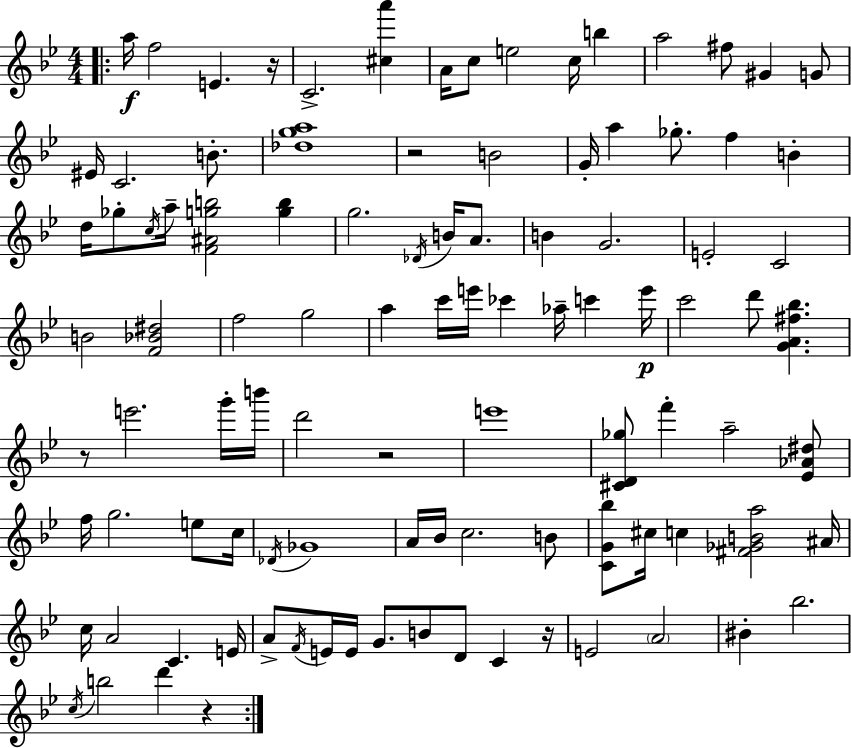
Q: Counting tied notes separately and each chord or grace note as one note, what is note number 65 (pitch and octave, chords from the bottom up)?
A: C5